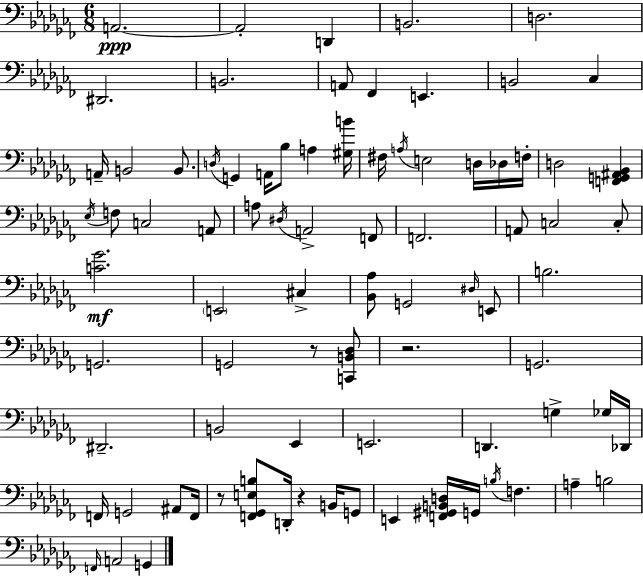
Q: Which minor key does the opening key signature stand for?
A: Ab minor